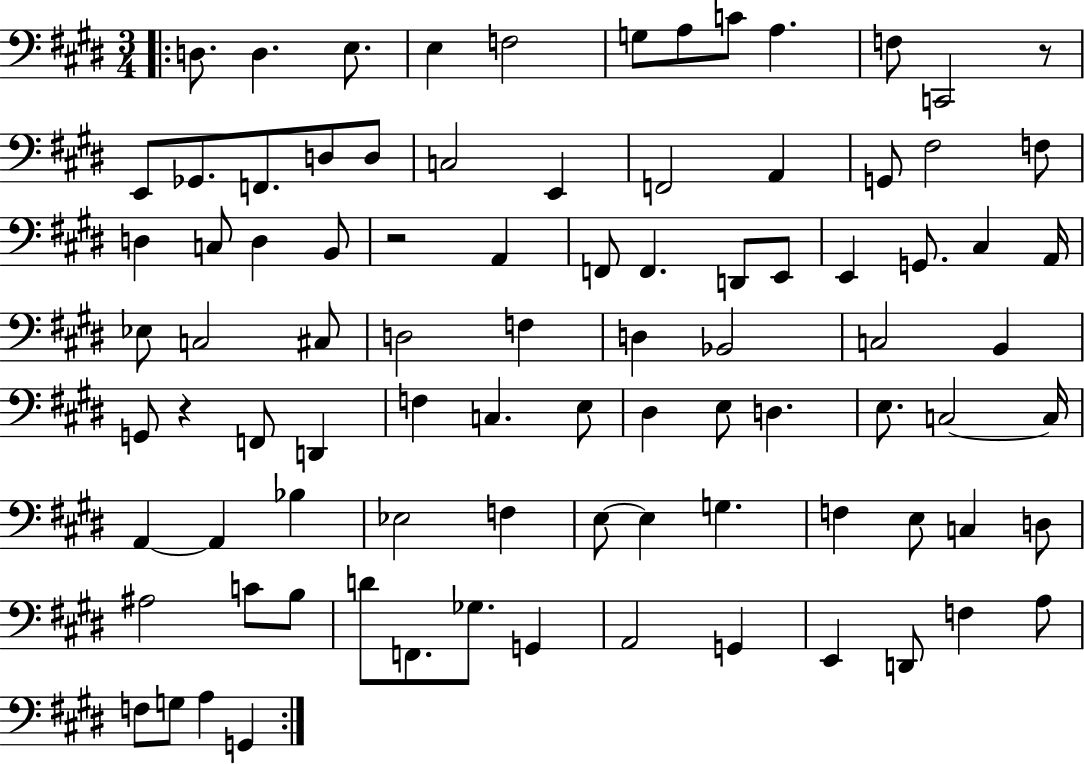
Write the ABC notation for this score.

X:1
T:
M:3/4
L:1/8
K:E clef=bass
|: =D,3/2 =D,3 E,3/2 | E,2 =F,4 | =G, A, =C A,3 | =F, =C,,4 z |
E,, _G,,3/2 =F,,3/2 =D, =D, | =C,4 E,,2 | =F,,4 A,,2 | =G,, F,4 =F, |
=D,2 =C, =D,2 B,, | z4 A,,2 | =F,, =F,,3 =D,, E,, | E,,2 =G,,3/2 C,2 A,,/2 |
_E, =C,4 ^C, | =D,4 =F,2 | =D,2 _B,,4 | =C,4 B,,2 |
=G,, z2 =F,, =D,,2 | =F,2 =C,3 E, | D,2 E, =D,3 | E,3/2 =C,4- =C,/2 |
A,,2- A,,2 _B,2 | _E,4 =F,2 | E,- E,2 =G,3 | =F,2 E, =C,2 =D, |
^A,4 =C B, | =D =F,,3/2 _G,3/2 =G,,2 | A,,4 =G,,2 | E,,2 =D,, =F,2 A, |
=F, =G, A,2 =G,,2 :|